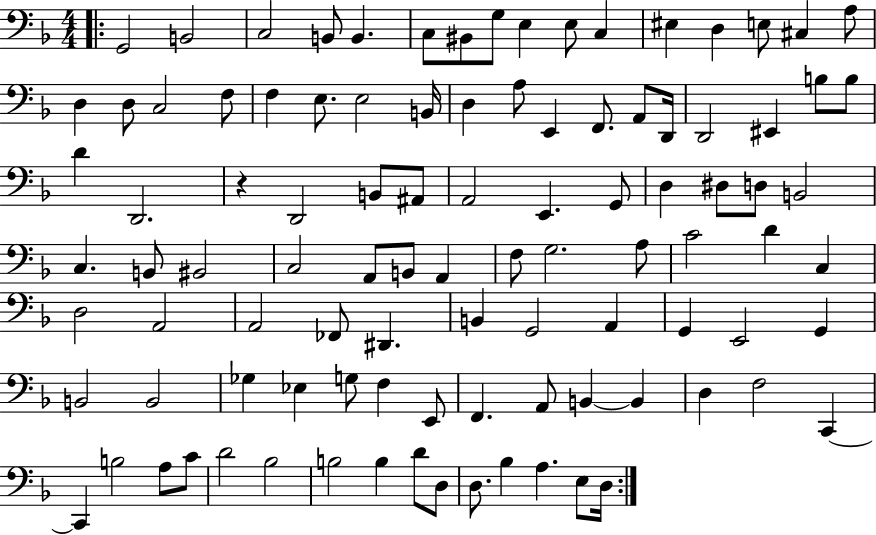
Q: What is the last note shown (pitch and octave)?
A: D3